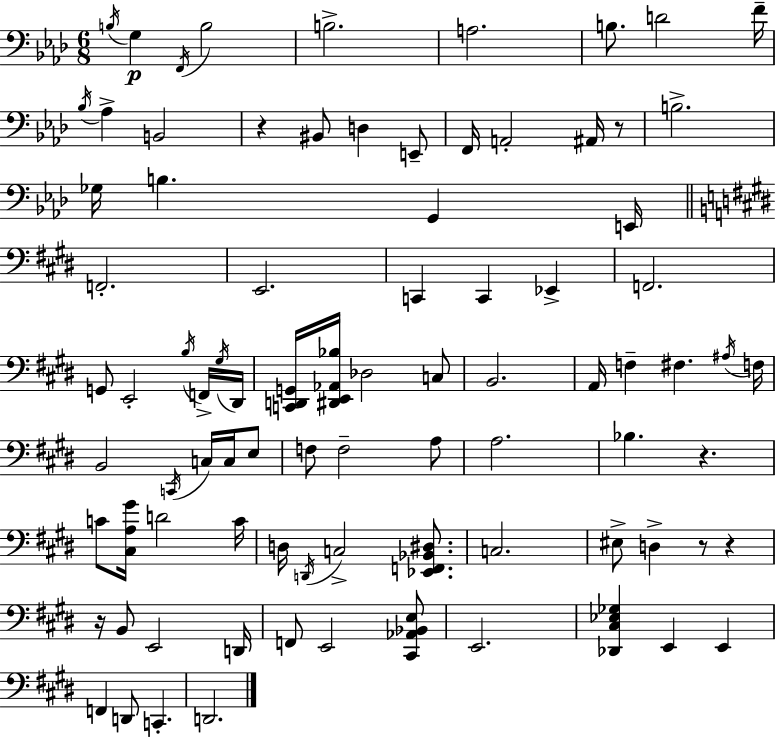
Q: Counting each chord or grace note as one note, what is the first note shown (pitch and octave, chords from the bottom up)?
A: B3